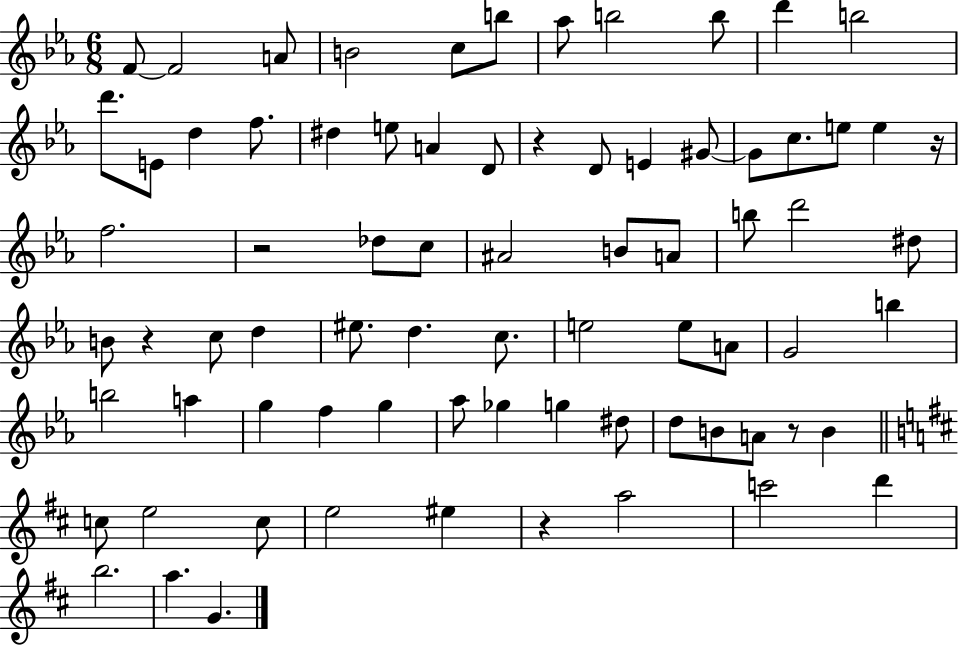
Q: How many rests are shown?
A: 6